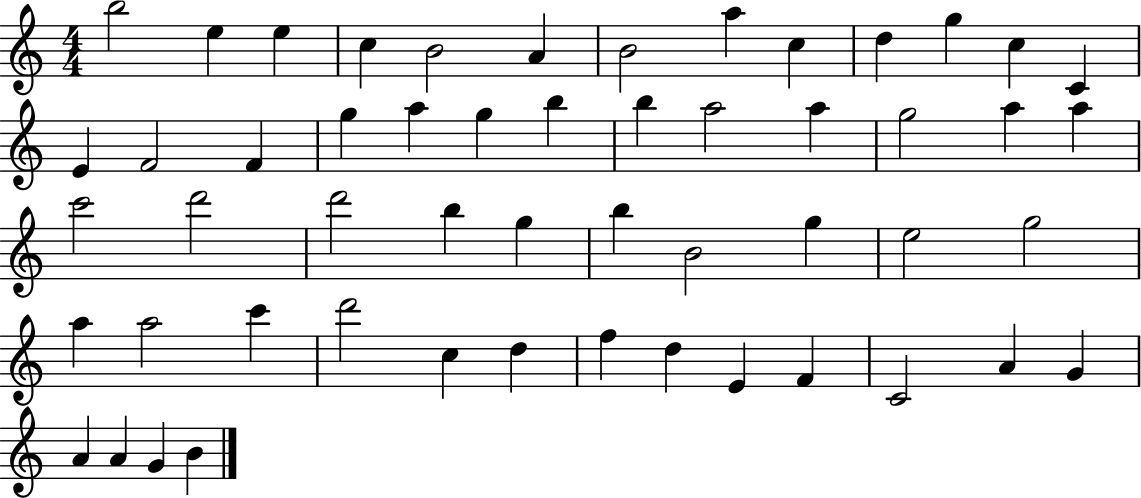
B5/h E5/q E5/q C5/q B4/h A4/q B4/h A5/q C5/q D5/q G5/q C5/q C4/q E4/q F4/h F4/q G5/q A5/q G5/q B5/q B5/q A5/h A5/q G5/h A5/q A5/q C6/h D6/h D6/h B5/q G5/q B5/q B4/h G5/q E5/h G5/h A5/q A5/h C6/q D6/h C5/q D5/q F5/q D5/q E4/q F4/q C4/h A4/q G4/q A4/q A4/q G4/q B4/q